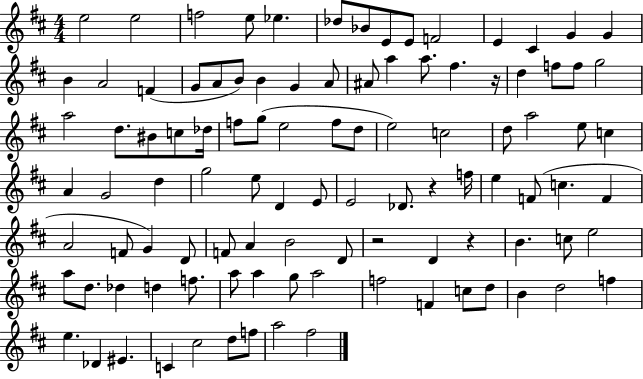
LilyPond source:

{
  \clef treble
  \numericTimeSignature
  \time 4/4
  \key d \major
  e''2 e''2 | f''2 e''8 ees''4. | des''8 bes'8 e'8 e'8 f'2 | e'4 cis'4 g'4 g'4 | \break b'4 a'2 f'4( | g'8 a'8 b'8) b'4 g'4 a'8 | ais'8 a''4 a''8. fis''4. r16 | d''4 f''8 f''8 g''2 | \break a''2 d''8. bis'8 c''8 des''16 | f''8 g''8( e''2 f''8 d''8 | e''2) c''2 | d''8 a''2 e''8 c''4 | \break a'4 g'2 d''4 | g''2 e''8 d'4 e'8 | e'2 des'8. r4 f''16 | e''4 f'8( c''4. f'4 | \break a'2 f'8 g'4) d'8 | f'8 a'4 b'2 d'8 | r2 d'4 r4 | b'4. c''8 e''2 | \break a''8 d''8. des''4 d''4 f''8. | a''8 a''4 g''8 a''2 | f''2 f'4 c''8 d''8 | b'4 d''2 f''4 | \break e''4. des'4 eis'4. | c'4 cis''2 d''8 f''8 | a''2 fis''2 | \bar "|."
}